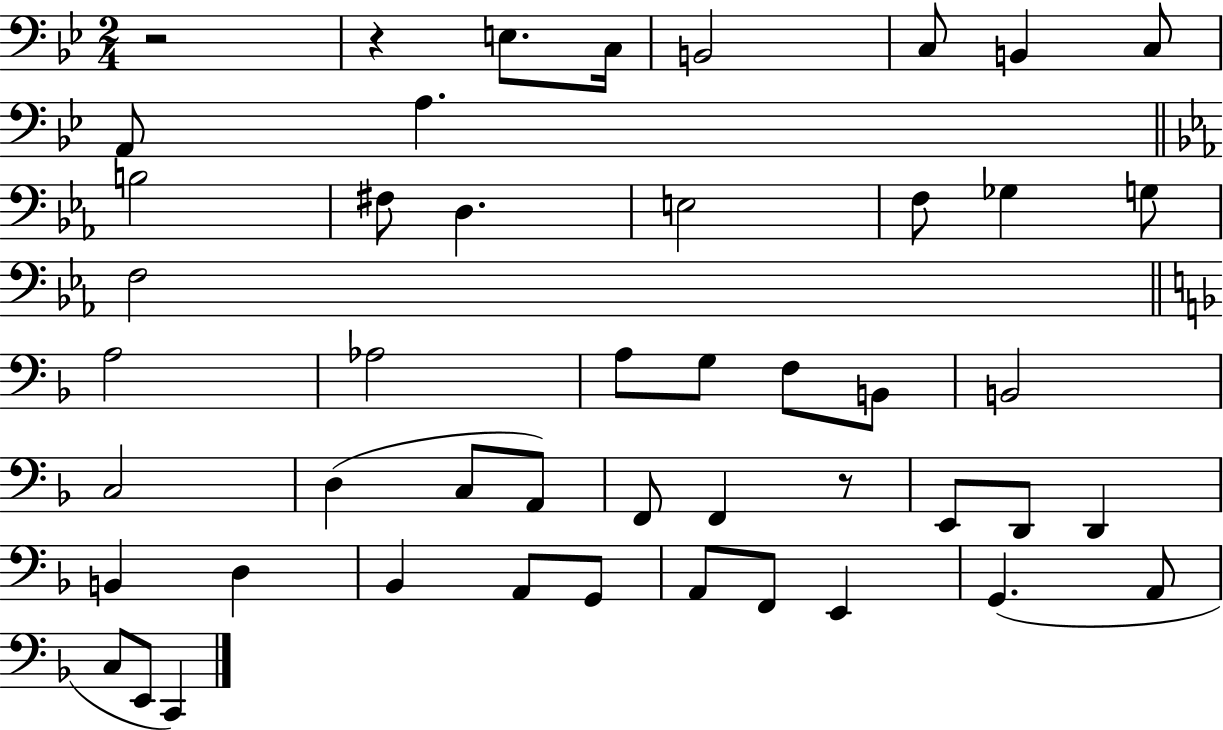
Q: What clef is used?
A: bass